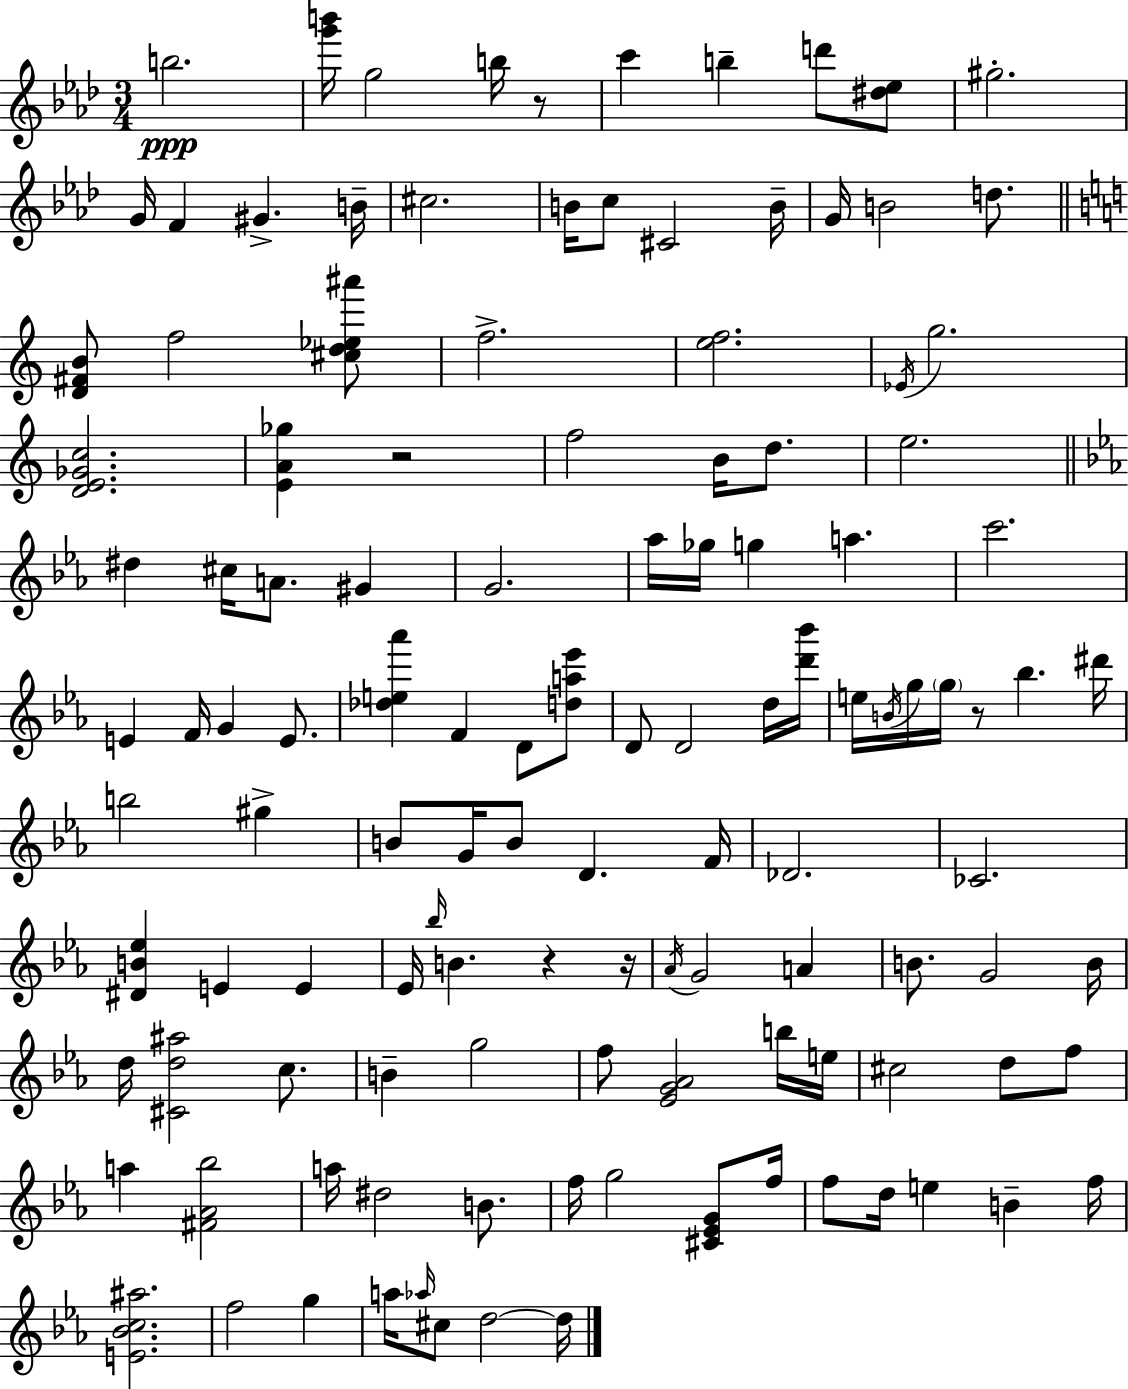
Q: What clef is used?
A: treble